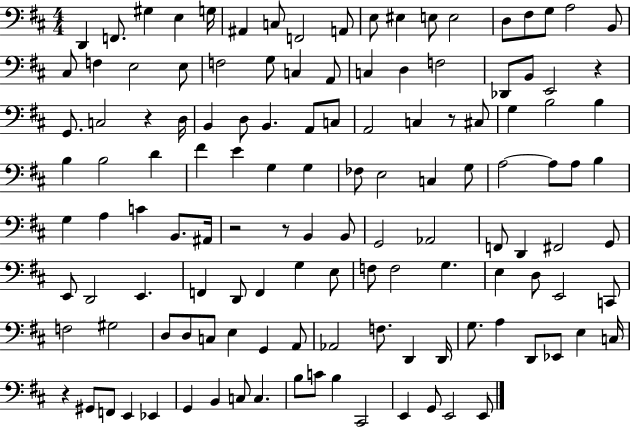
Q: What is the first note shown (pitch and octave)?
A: D2